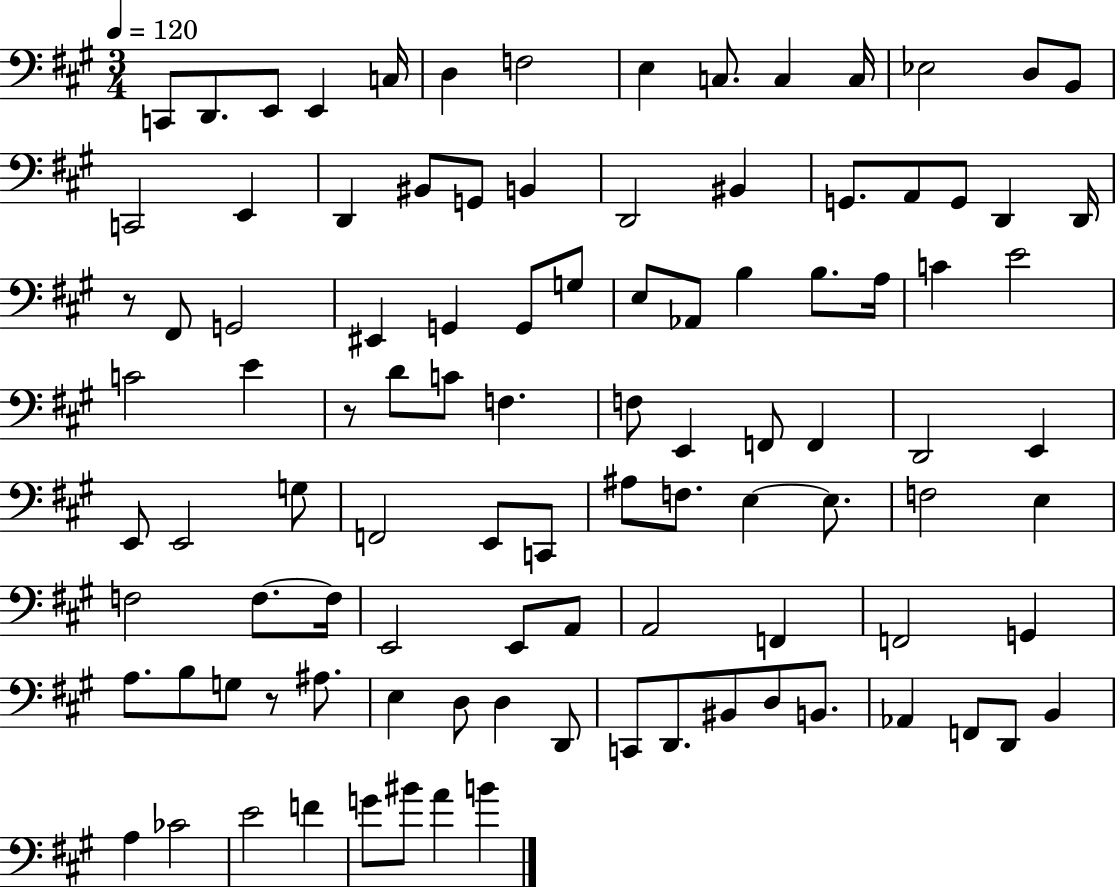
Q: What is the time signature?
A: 3/4